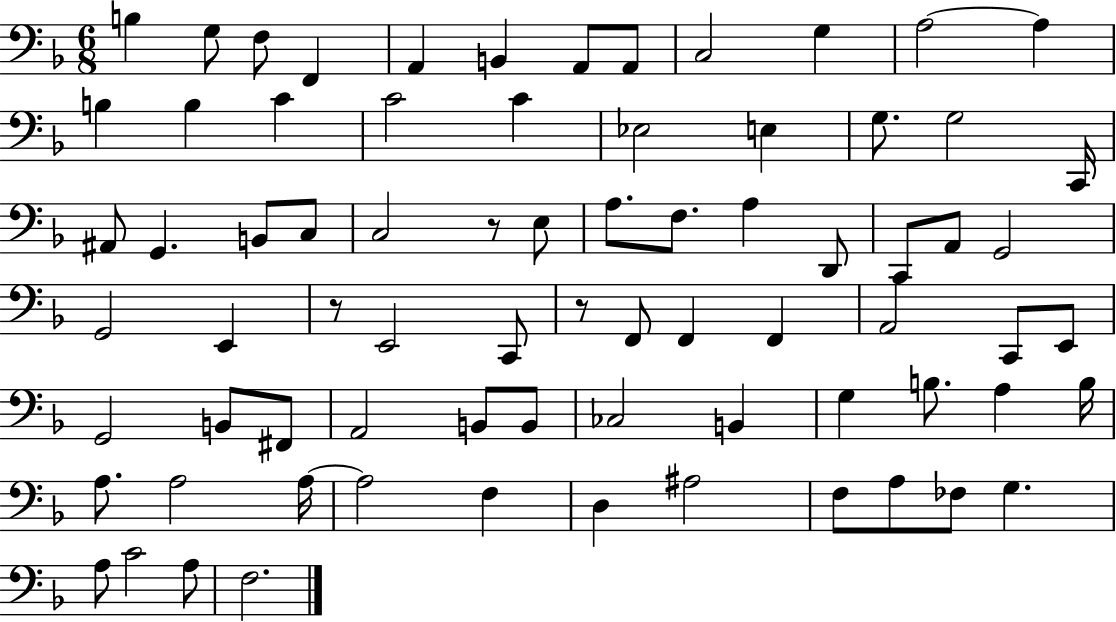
B3/q G3/e F3/e F2/q A2/q B2/q A2/e A2/e C3/h G3/q A3/h A3/q B3/q B3/q C4/q C4/h C4/q Eb3/h E3/q G3/e. G3/h C2/s A#2/e G2/q. B2/e C3/e C3/h R/e E3/e A3/e. F3/e. A3/q D2/e C2/e A2/e G2/h G2/h E2/q R/e E2/h C2/e R/e F2/e F2/q F2/q A2/h C2/e E2/e G2/h B2/e F#2/e A2/h B2/e B2/e Cb3/h B2/q G3/q B3/e. A3/q B3/s A3/e. A3/h A3/s A3/h F3/q D3/q A#3/h F3/e A3/e Fb3/e G3/q. A3/e C4/h A3/e F3/h.